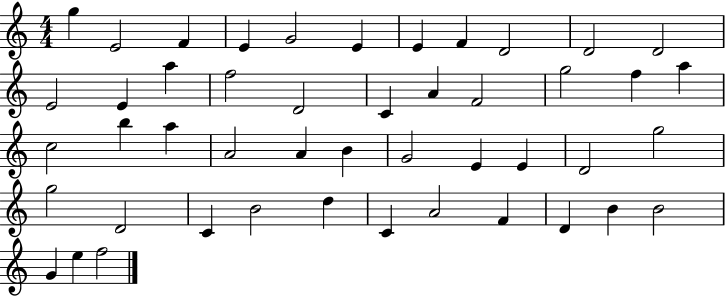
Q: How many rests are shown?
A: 0